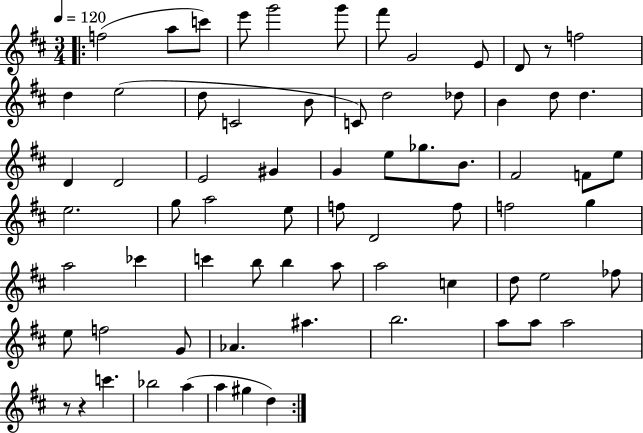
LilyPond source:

{
  \clef treble
  \numericTimeSignature
  \time 3/4
  \key d \major
  \tempo 4 = 120
  \repeat volta 2 { \bar ".|:" f''2( a''8 c'''8) | e'''8 g'''2 g'''8 | fis'''8 g'2 e'8 | d'8 r8 f''2 | \break d''4 e''2( | d''8 c'2 b'8 | c'8) d''2 des''8 | b'4 d''8 d''4. | \break d'4 d'2 | e'2 gis'4 | g'4 e''8 ges''8. b'8. | fis'2 f'8 e''8 | \break e''2. | g''8 a''2 e''8 | f''8 d'2 f''8 | f''2 g''4 | \break a''2 ces'''4 | c'''4 b''8 b''4 a''8 | a''2 c''4 | d''8 e''2 fes''8 | \break e''8 f''2 g'8 | aes'4. ais''4. | b''2. | a''8 a''8 a''2 | \break r8 r4 c'''4. | bes''2 a''4( | a''4 gis''4 d''4) | }
}